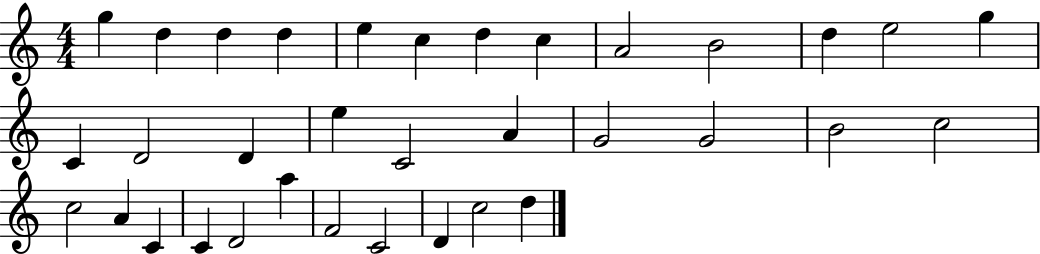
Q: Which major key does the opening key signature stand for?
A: C major